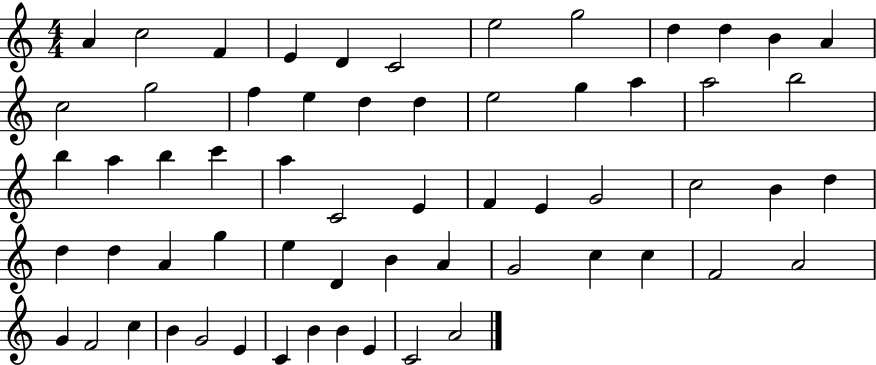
A4/q C5/h F4/q E4/q D4/q C4/h E5/h G5/h D5/q D5/q B4/q A4/q C5/h G5/h F5/q E5/q D5/q D5/q E5/h G5/q A5/q A5/h B5/h B5/q A5/q B5/q C6/q A5/q C4/h E4/q F4/q E4/q G4/h C5/h B4/q D5/q D5/q D5/q A4/q G5/q E5/q D4/q B4/q A4/q G4/h C5/q C5/q F4/h A4/h G4/q F4/h C5/q B4/q G4/h E4/q C4/q B4/q B4/q E4/q C4/h A4/h